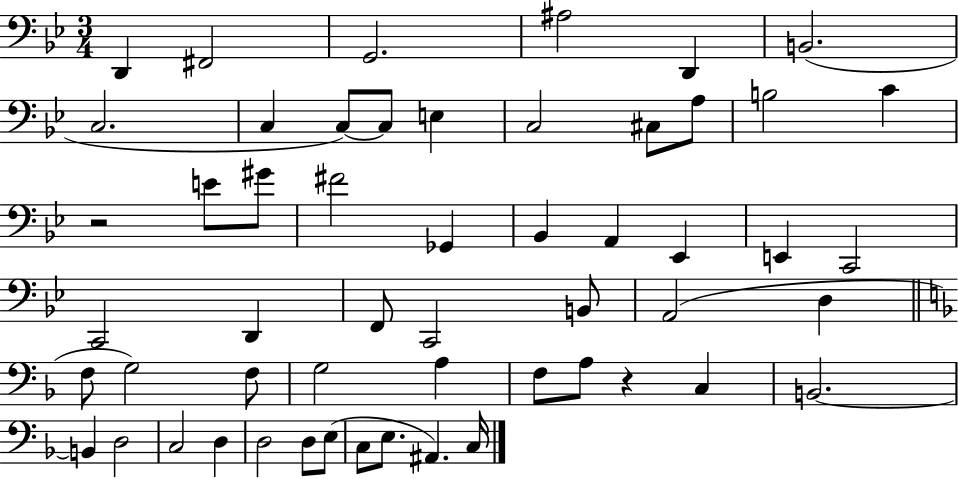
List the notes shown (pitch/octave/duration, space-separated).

D2/q F#2/h G2/h. A#3/h D2/q B2/h. C3/h. C3/q C3/e C3/e E3/q C3/h C#3/e A3/e B3/h C4/q R/h E4/e G#4/e F#4/h Gb2/q Bb2/q A2/q Eb2/q E2/q C2/h C2/h D2/q F2/e C2/h B2/e A2/h D3/q F3/e G3/h F3/e G3/h A3/q F3/e A3/e R/q C3/q B2/h. B2/q D3/h C3/h D3/q D3/h D3/e E3/e C3/e E3/e. A#2/q. C3/s